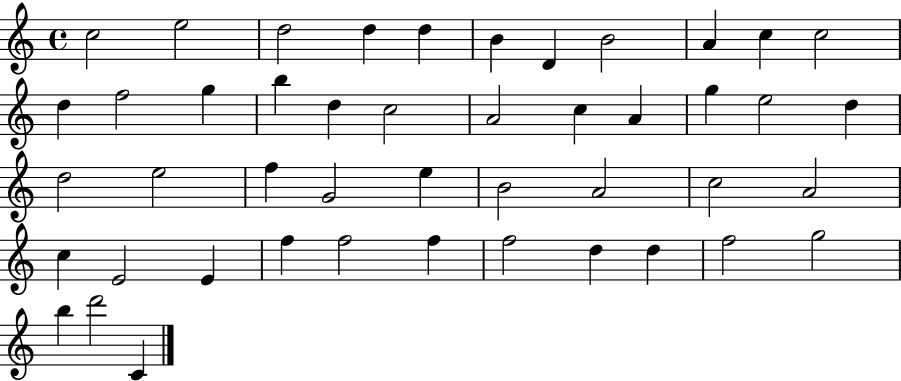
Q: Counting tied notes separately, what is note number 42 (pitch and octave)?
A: F5